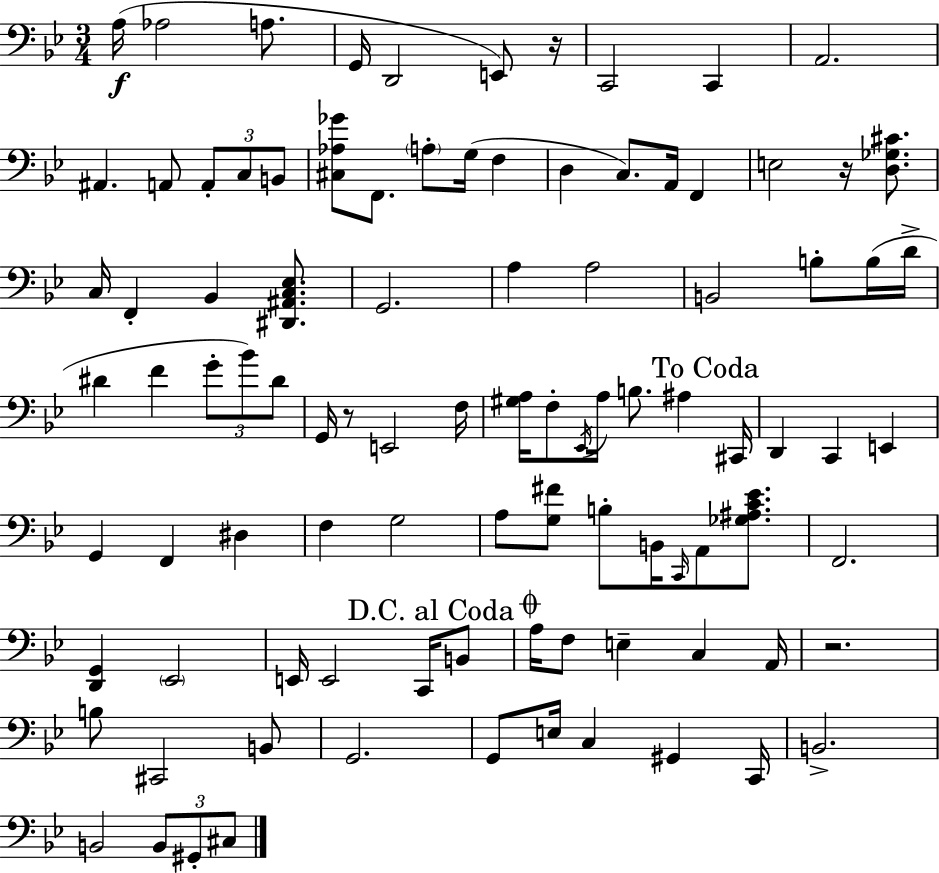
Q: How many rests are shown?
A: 4